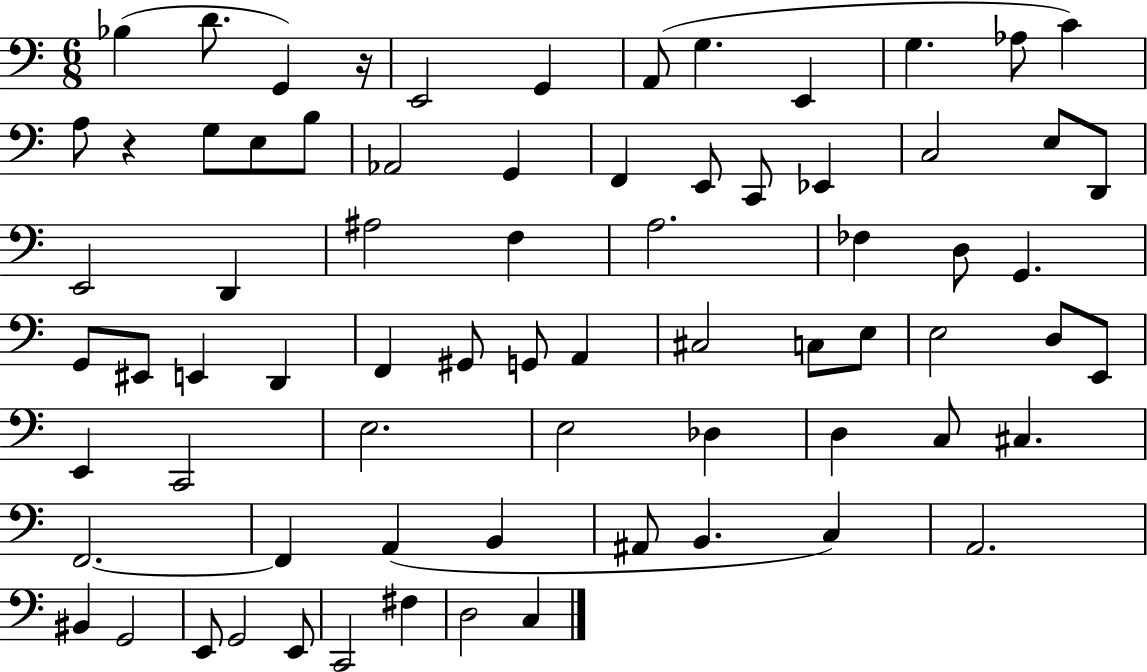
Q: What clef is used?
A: bass